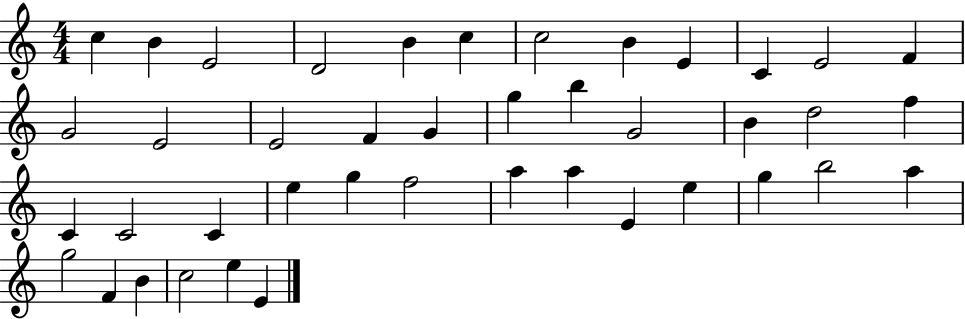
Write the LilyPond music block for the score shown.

{
  \clef treble
  \numericTimeSignature
  \time 4/4
  \key c \major
  c''4 b'4 e'2 | d'2 b'4 c''4 | c''2 b'4 e'4 | c'4 e'2 f'4 | \break g'2 e'2 | e'2 f'4 g'4 | g''4 b''4 g'2 | b'4 d''2 f''4 | \break c'4 c'2 c'4 | e''4 g''4 f''2 | a''4 a''4 e'4 e''4 | g''4 b''2 a''4 | \break g''2 f'4 b'4 | c''2 e''4 e'4 | \bar "|."
}